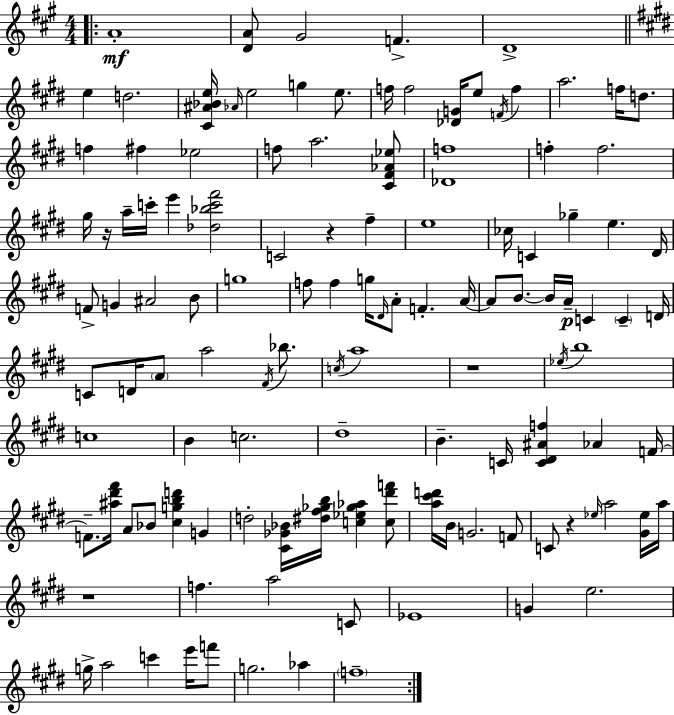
A4/w [D4,A4]/e G#4/h F4/q. D4/w E5/q D5/h. [C#4,A#4,Bb4,E5]/s {Ab4/s} E5/h G5/q E5/e. F5/s F5/h [Db4,G4]/s E5/e {F4/s} F5/q A5/h. F5/s D5/e. F5/q F#5/q Eb5/h F5/e A5/h. [C#4,F#4,Ab4,Eb5]/e [Db4,F5]/w F5/q F5/h. G#5/s R/s A5/s C6/s E6/q [Db5,Bb5,C6,F#6]/h C4/h R/q F#5/q E5/w Cb5/s C4/q Gb5/q E5/q. D#4/s F4/e G4/q A#4/h B4/e G5/w F5/e F5/q G5/s {D#4/s} A4/e F4/q. A4/s A4/e B4/e. B4/s A4/s C4/q C4/q D4/s C4/e D4/s A4/e A5/h {F#4/s} Bb5/e. {C5/s} A5/w R/w {Eb5/s} B5/w C5/w B4/q C5/h. D#5/w B4/q. C4/s [C4,D#4,A#4,F5]/q Ab4/q F4/s F4/e. [A#5,D#6,F#6]/s A4/e Bb4/e [C#5,G5,B5,D6]/q G4/q D5/h [C#4,Gb4,Bb4]/s [D#5,F#5,Gb5,B5]/s [C5,Eb5,Gb5,Ab5]/q [C5,D#6,F6]/e [A5,C#6,D6]/s B4/s G4/h. F4/e C4/e R/q {Eb5/s} A5/h [G#4,Eb5]/s A5/s R/w F5/q. A5/h C4/e Eb4/w G4/q E5/h. G5/s A5/h C6/q E6/s F6/e G5/h. Ab5/q F5/w